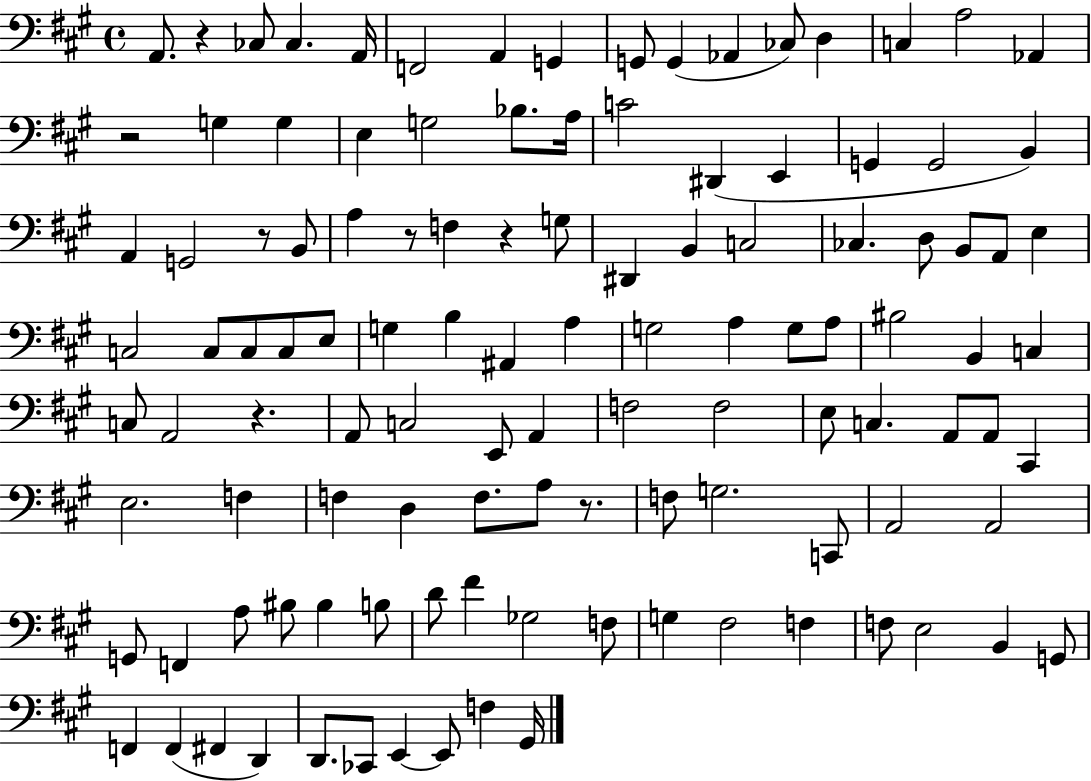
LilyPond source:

{
  \clef bass
  \time 4/4
  \defaultTimeSignature
  \key a \major
  a,8. r4 ces8 ces4. a,16 | f,2 a,4 g,4 | g,8 g,4( aes,4 ces8) d4 | c4 a2 aes,4 | \break r2 g4 g4 | e4 g2 bes8. a16 | c'2 dis,4( e,4 | g,4 g,2 b,4) | \break a,4 g,2 r8 b,8 | a4 r8 f4 r4 g8 | dis,4 b,4 c2 | ces4. d8 b,8 a,8 e4 | \break c2 c8 c8 c8 e8 | g4 b4 ais,4 a4 | g2 a4 g8 a8 | bis2 b,4 c4 | \break c8 a,2 r4. | a,8 c2 e,8 a,4 | f2 f2 | e8 c4. a,8 a,8 cis,4 | \break e2. f4 | f4 d4 f8. a8 r8. | f8 g2. c,8 | a,2 a,2 | \break g,8 f,4 a8 bis8 bis4 b8 | d'8 fis'4 ges2 f8 | g4 fis2 f4 | f8 e2 b,4 g,8 | \break f,4 f,4( fis,4 d,4) | d,8. ces,8 e,4~ e,8 f4 gis,16 | \bar "|."
}